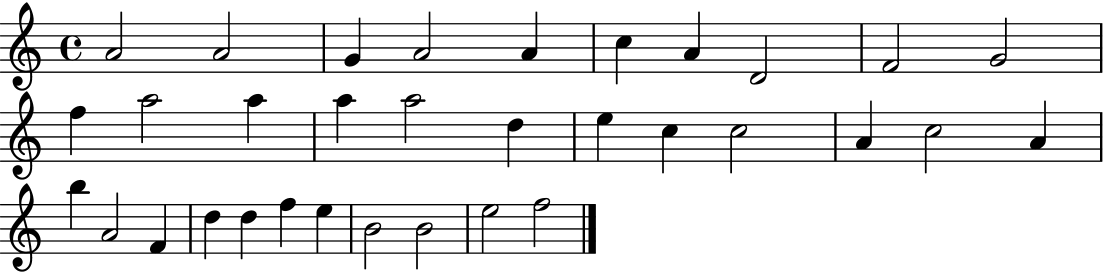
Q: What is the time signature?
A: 4/4